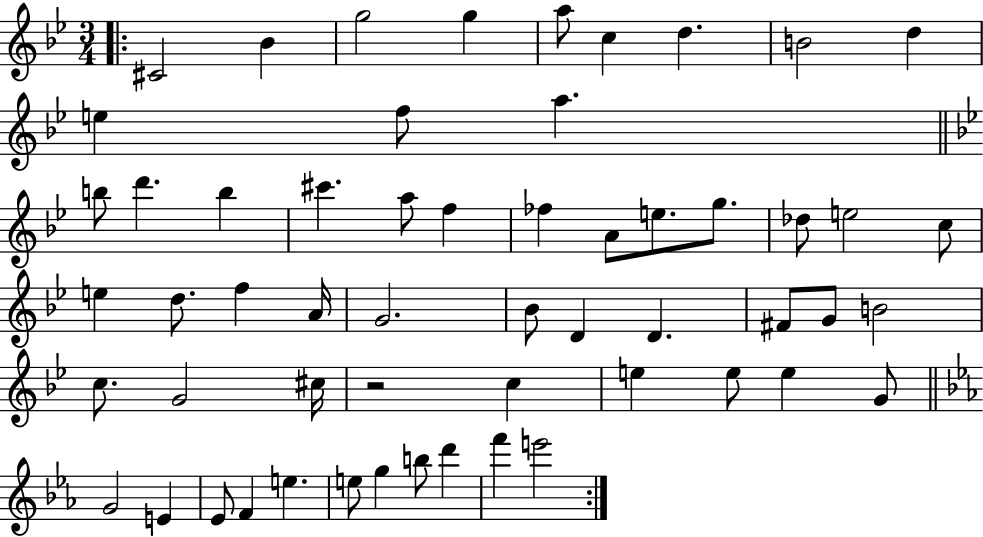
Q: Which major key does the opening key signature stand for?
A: Bb major